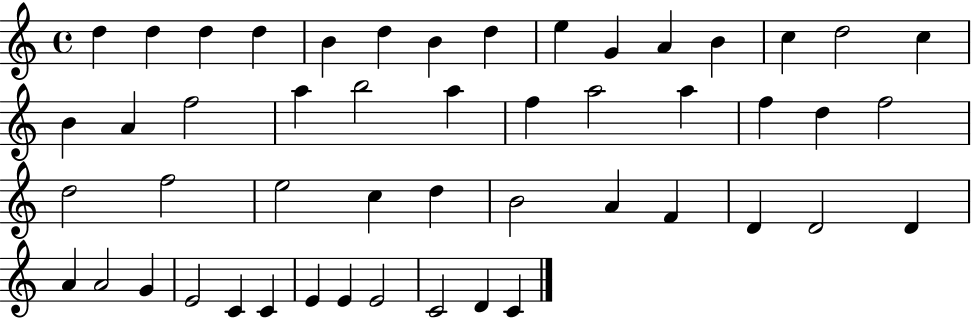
D5/q D5/q D5/q D5/q B4/q D5/q B4/q D5/q E5/q G4/q A4/q B4/q C5/q D5/h C5/q B4/q A4/q F5/h A5/q B5/h A5/q F5/q A5/h A5/q F5/q D5/q F5/h D5/h F5/h E5/h C5/q D5/q B4/h A4/q F4/q D4/q D4/h D4/q A4/q A4/h G4/q E4/h C4/q C4/q E4/q E4/q E4/h C4/h D4/q C4/q